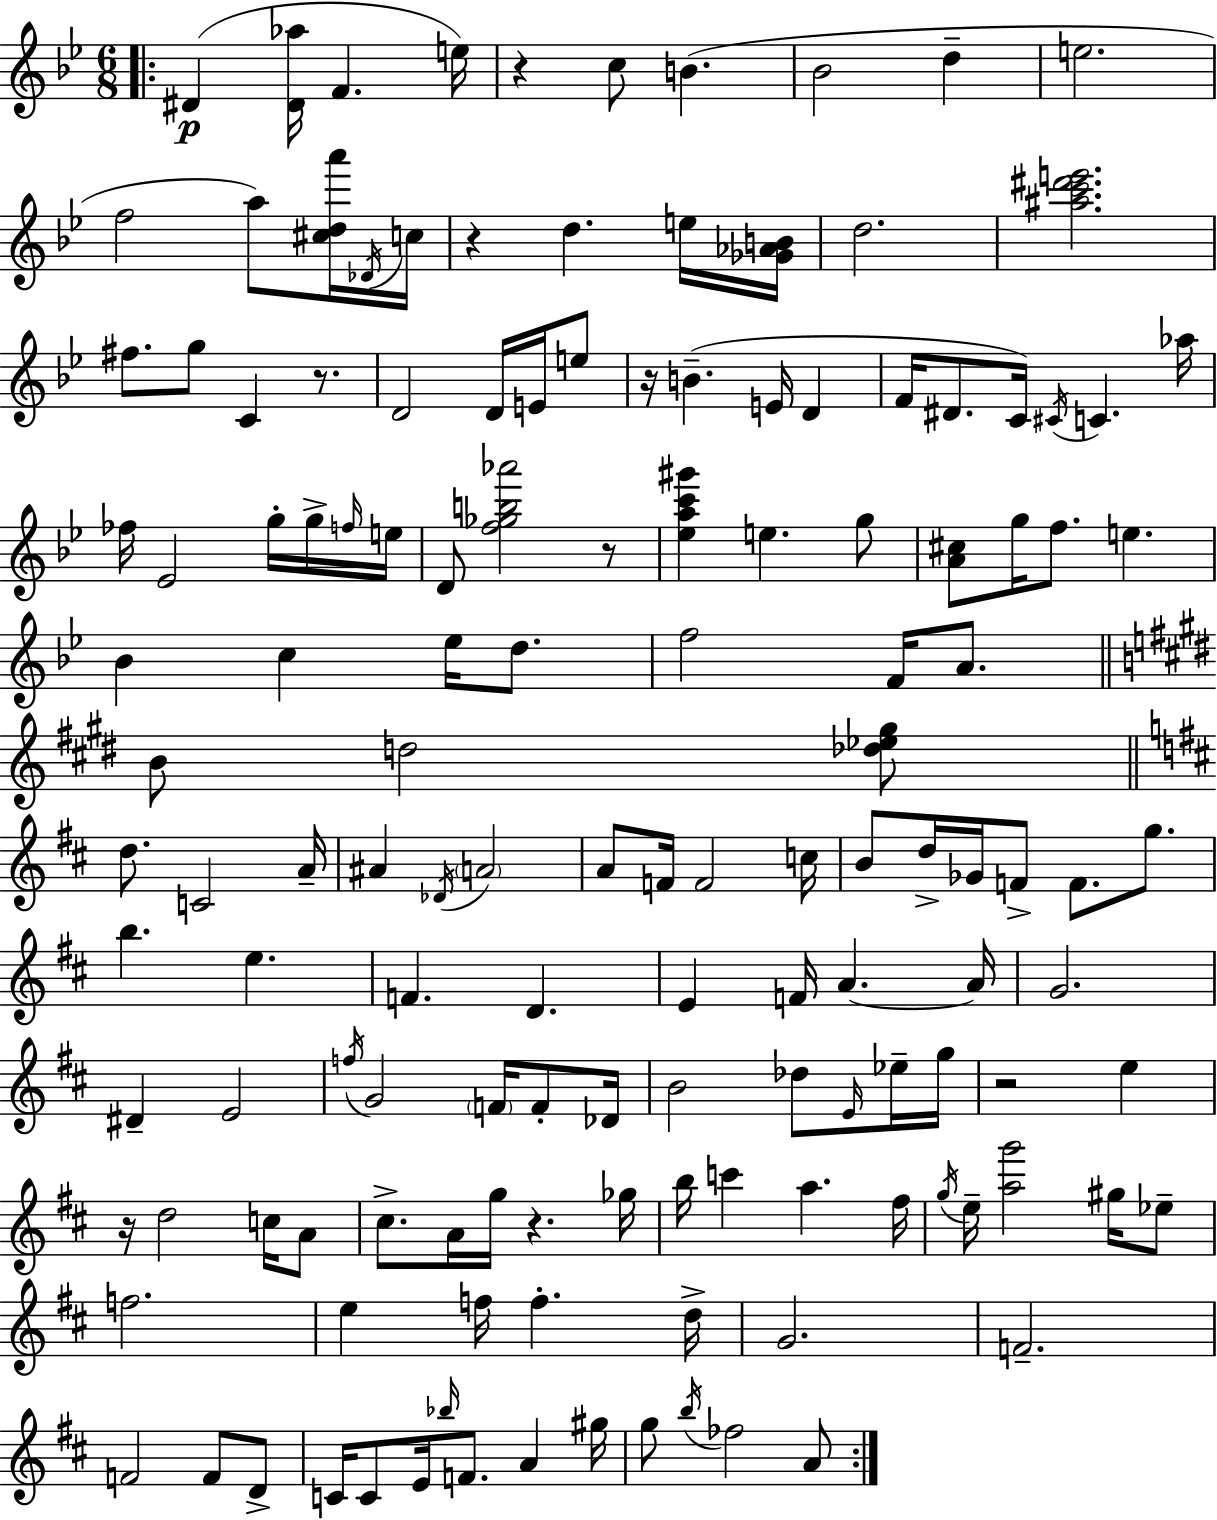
{
  \clef treble
  \numericTimeSignature
  \time 6/8
  \key g \minor
  \repeat volta 2 { \bar ".|:" dis'4(\p <dis' aes''>16 f'4. e''16) | r4 c''8 b'4.( | bes'2 d''4-- | e''2. | \break f''2 a''8) <cis'' d'' a'''>16 \acciaccatura { des'16 } c''16 | r4 d''4. e''16 <ges' aes' b'>16 | d''2. | <ais'' c''' dis''' e'''>2. | \break fis''8. g''8 c'4 r8. | d'2 d'16 e'16 e''8 | r16 b'4.--( e'16 d'4 | f'16 dis'8. c'16) \acciaccatura { cis'16 } c'4. aes''16 | \break fes''16 ees'2 g''16-. g''16-> \grace { f''16 } e''16 | d'8 <f'' ges'' b'' aes'''>2 r8 | <ees'' a'' c''' gis'''>4 e''4. g''8 | <a' cis''>8 g''16 f''8. e''4. | \break bes'4 c''4 ees''16 d''8. | f''2 f'16 a'8. | \bar "||" \break \key e \major b'8 d''2 <des'' ees'' gis''>8 | \bar "||" \break \key b \minor d''8. c'2 a'16-- | ais'4 \acciaccatura { des'16 } \parenthesize a'2 | a'8 f'16 f'2 c''16 | b'8 d''16-> ges'16 f'8-> f'8. g''8. | \break b''4. e''4. | f'4. d'4. | e'4 f'16 a'4.~ a'16 | g'2. | \break dis'4-- e'2 | \acciaccatura { f''16 } g'2 \parenthesize f'16 f'8-. des'16 | b'2 des''8 \grace { e'16 } ees''16-- g''16 | r2 e''4 | \break r16 d''2 c''16 a'8 | cis''8.-> a'16 g''16 r4. ges''16 | b''16 c'''4 a''4. fis''16 | \acciaccatura { g''16 } e''16-- <a'' g'''>2 gis''16 ees''8-- | \break f''2. | e''4 f''16 f''4.-. d''16-> | g'2. | f'2.-- | \break f'2 f'8 d'8-> | c'16 c'8 e'16 \grace { bes''16 } f'8. a'4 gis''16 | g''8 \acciaccatura { b''16 } fes''2 a'8 | }
}